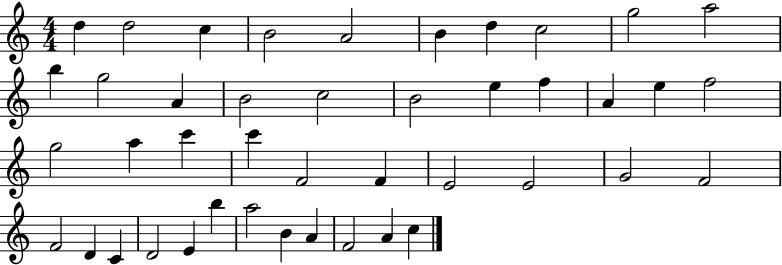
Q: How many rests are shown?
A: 0